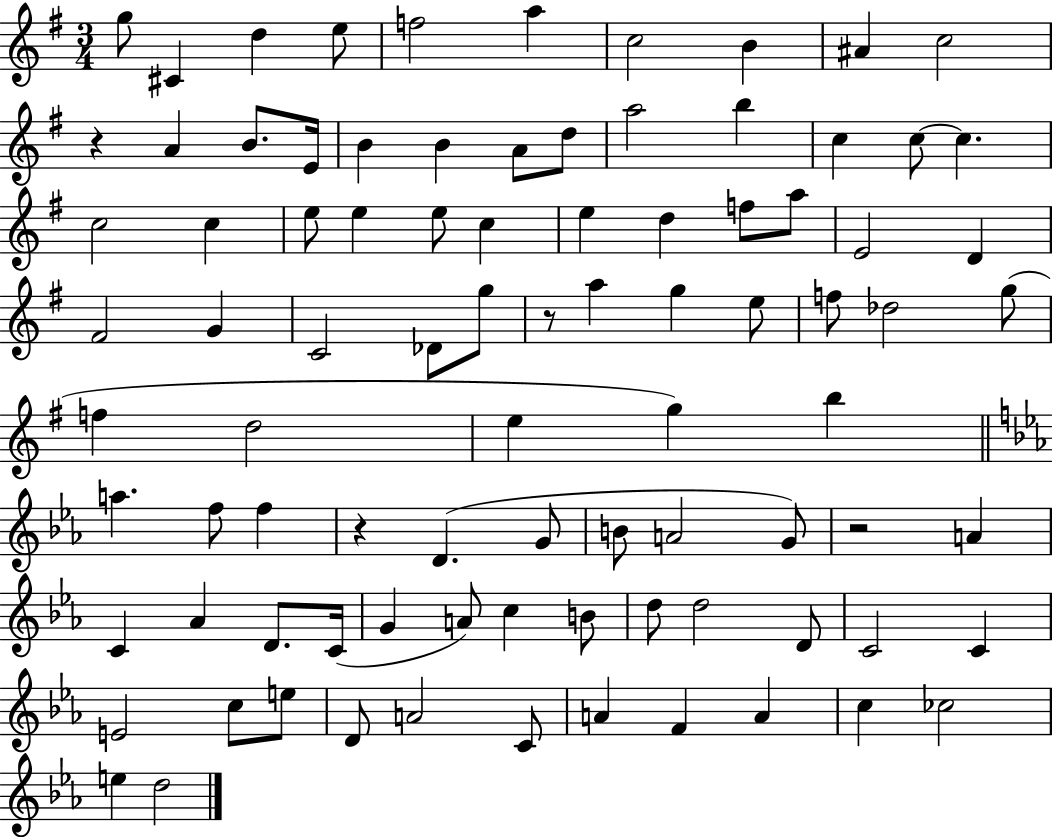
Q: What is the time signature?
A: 3/4